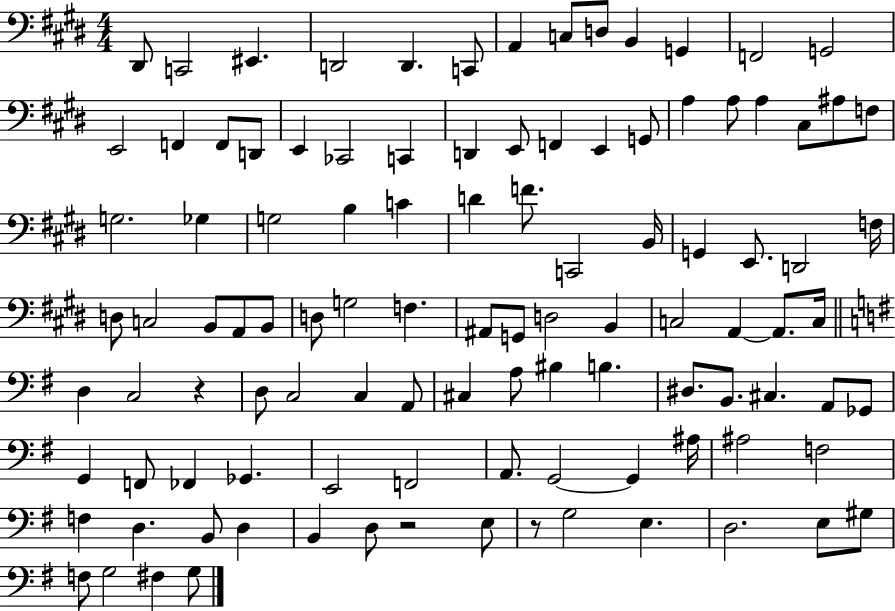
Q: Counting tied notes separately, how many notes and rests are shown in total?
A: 106